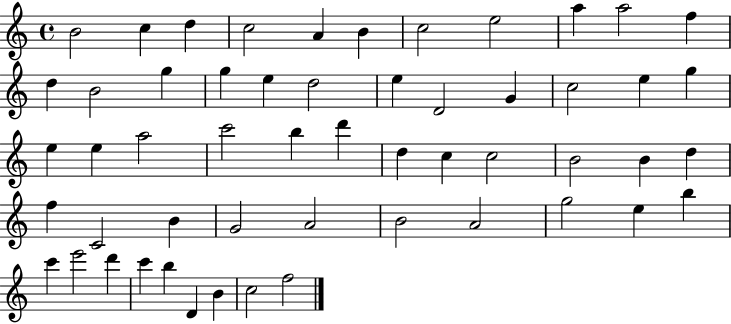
B4/h C5/q D5/q C5/h A4/q B4/q C5/h E5/h A5/q A5/h F5/q D5/q B4/h G5/q G5/q E5/q D5/h E5/q D4/h G4/q C5/h E5/q G5/q E5/q E5/q A5/h C6/h B5/q D6/q D5/q C5/q C5/h B4/h B4/q D5/q F5/q C4/h B4/q G4/h A4/h B4/h A4/h G5/h E5/q B5/q C6/q E6/h D6/q C6/q B5/q D4/q B4/q C5/h F5/h